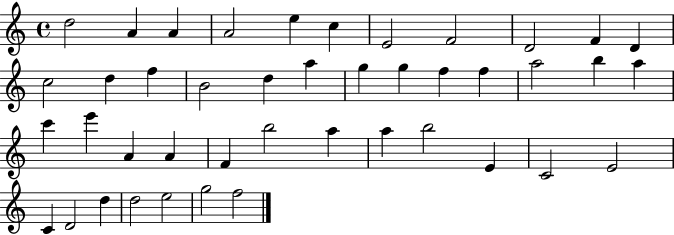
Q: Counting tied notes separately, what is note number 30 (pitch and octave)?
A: B5